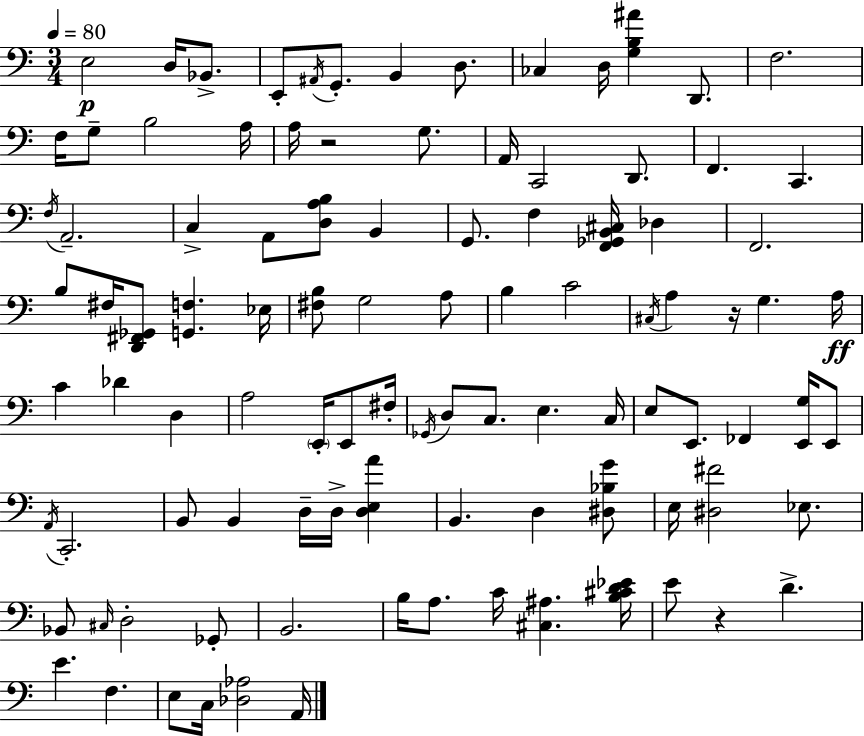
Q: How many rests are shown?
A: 3